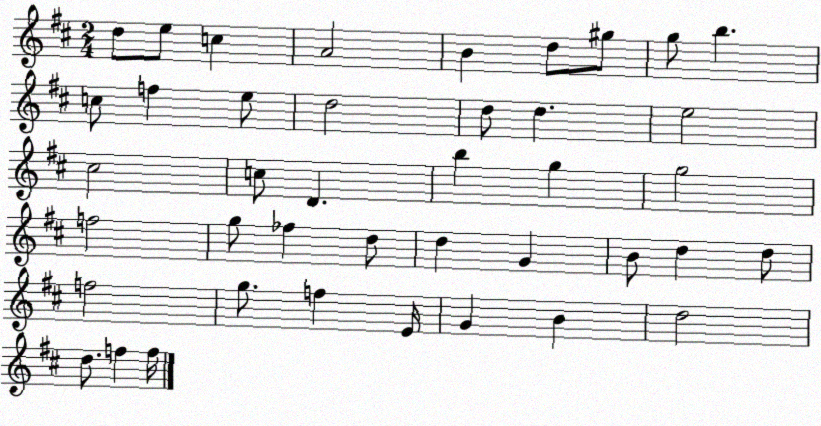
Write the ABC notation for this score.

X:1
T:
M:2/4
L:1/8
K:D
d e =c2 | A4 | B2 d ^g | g b3 |
=c =f2 e | d4 | d d3 | e4 |
c4 | =c D3 | b2 g2 | g4 |
=f4 | g _f2 d | d2 G2 | B d2 d |
=f4 | g3/2 =f2 E/2 | G2 B2 | d4 |
d3/2 =f2 =f/2 |]